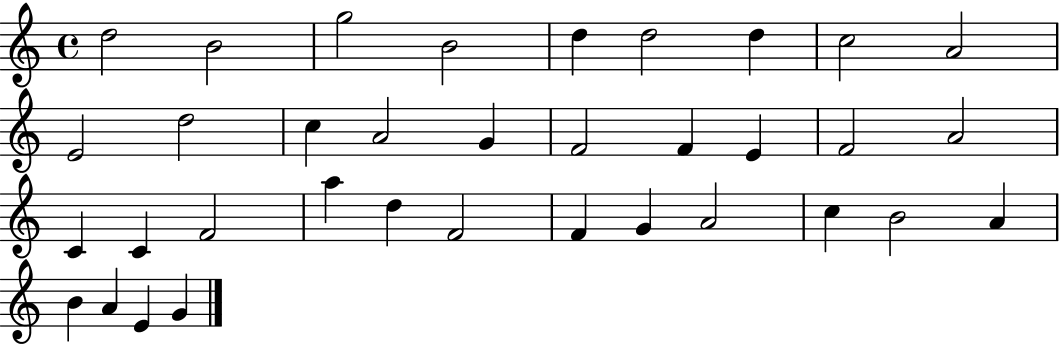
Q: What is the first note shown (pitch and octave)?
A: D5